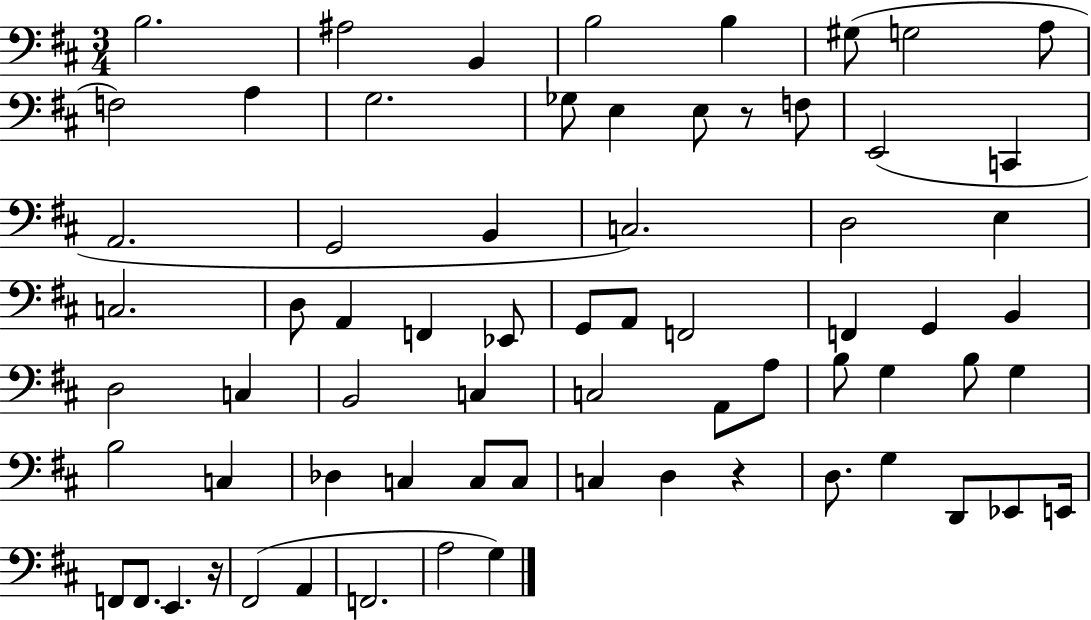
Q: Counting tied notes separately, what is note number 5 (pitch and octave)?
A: B3